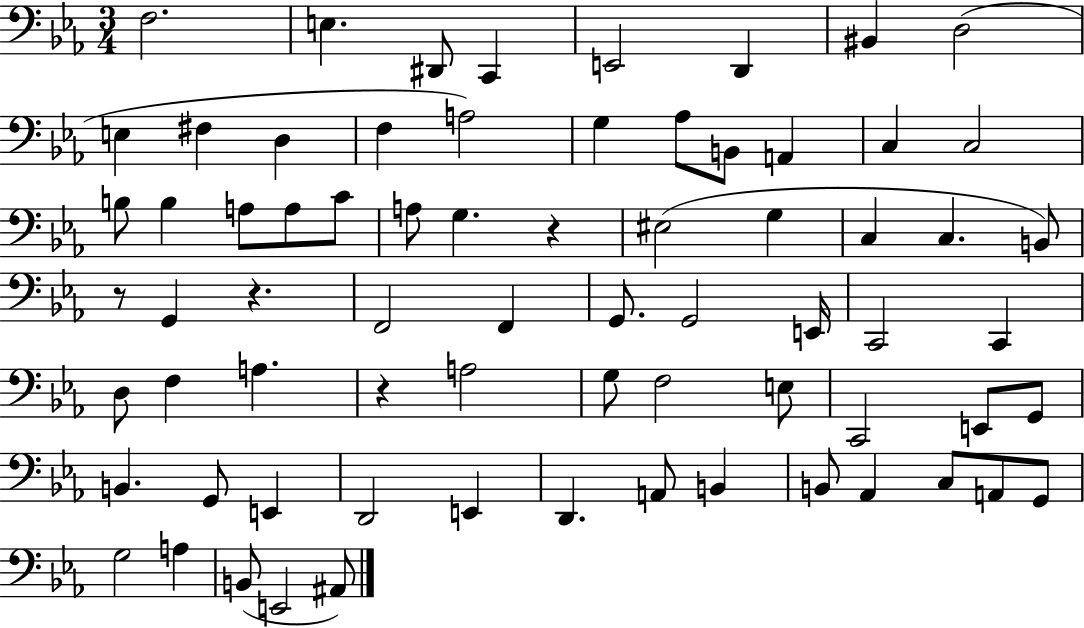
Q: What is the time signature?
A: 3/4